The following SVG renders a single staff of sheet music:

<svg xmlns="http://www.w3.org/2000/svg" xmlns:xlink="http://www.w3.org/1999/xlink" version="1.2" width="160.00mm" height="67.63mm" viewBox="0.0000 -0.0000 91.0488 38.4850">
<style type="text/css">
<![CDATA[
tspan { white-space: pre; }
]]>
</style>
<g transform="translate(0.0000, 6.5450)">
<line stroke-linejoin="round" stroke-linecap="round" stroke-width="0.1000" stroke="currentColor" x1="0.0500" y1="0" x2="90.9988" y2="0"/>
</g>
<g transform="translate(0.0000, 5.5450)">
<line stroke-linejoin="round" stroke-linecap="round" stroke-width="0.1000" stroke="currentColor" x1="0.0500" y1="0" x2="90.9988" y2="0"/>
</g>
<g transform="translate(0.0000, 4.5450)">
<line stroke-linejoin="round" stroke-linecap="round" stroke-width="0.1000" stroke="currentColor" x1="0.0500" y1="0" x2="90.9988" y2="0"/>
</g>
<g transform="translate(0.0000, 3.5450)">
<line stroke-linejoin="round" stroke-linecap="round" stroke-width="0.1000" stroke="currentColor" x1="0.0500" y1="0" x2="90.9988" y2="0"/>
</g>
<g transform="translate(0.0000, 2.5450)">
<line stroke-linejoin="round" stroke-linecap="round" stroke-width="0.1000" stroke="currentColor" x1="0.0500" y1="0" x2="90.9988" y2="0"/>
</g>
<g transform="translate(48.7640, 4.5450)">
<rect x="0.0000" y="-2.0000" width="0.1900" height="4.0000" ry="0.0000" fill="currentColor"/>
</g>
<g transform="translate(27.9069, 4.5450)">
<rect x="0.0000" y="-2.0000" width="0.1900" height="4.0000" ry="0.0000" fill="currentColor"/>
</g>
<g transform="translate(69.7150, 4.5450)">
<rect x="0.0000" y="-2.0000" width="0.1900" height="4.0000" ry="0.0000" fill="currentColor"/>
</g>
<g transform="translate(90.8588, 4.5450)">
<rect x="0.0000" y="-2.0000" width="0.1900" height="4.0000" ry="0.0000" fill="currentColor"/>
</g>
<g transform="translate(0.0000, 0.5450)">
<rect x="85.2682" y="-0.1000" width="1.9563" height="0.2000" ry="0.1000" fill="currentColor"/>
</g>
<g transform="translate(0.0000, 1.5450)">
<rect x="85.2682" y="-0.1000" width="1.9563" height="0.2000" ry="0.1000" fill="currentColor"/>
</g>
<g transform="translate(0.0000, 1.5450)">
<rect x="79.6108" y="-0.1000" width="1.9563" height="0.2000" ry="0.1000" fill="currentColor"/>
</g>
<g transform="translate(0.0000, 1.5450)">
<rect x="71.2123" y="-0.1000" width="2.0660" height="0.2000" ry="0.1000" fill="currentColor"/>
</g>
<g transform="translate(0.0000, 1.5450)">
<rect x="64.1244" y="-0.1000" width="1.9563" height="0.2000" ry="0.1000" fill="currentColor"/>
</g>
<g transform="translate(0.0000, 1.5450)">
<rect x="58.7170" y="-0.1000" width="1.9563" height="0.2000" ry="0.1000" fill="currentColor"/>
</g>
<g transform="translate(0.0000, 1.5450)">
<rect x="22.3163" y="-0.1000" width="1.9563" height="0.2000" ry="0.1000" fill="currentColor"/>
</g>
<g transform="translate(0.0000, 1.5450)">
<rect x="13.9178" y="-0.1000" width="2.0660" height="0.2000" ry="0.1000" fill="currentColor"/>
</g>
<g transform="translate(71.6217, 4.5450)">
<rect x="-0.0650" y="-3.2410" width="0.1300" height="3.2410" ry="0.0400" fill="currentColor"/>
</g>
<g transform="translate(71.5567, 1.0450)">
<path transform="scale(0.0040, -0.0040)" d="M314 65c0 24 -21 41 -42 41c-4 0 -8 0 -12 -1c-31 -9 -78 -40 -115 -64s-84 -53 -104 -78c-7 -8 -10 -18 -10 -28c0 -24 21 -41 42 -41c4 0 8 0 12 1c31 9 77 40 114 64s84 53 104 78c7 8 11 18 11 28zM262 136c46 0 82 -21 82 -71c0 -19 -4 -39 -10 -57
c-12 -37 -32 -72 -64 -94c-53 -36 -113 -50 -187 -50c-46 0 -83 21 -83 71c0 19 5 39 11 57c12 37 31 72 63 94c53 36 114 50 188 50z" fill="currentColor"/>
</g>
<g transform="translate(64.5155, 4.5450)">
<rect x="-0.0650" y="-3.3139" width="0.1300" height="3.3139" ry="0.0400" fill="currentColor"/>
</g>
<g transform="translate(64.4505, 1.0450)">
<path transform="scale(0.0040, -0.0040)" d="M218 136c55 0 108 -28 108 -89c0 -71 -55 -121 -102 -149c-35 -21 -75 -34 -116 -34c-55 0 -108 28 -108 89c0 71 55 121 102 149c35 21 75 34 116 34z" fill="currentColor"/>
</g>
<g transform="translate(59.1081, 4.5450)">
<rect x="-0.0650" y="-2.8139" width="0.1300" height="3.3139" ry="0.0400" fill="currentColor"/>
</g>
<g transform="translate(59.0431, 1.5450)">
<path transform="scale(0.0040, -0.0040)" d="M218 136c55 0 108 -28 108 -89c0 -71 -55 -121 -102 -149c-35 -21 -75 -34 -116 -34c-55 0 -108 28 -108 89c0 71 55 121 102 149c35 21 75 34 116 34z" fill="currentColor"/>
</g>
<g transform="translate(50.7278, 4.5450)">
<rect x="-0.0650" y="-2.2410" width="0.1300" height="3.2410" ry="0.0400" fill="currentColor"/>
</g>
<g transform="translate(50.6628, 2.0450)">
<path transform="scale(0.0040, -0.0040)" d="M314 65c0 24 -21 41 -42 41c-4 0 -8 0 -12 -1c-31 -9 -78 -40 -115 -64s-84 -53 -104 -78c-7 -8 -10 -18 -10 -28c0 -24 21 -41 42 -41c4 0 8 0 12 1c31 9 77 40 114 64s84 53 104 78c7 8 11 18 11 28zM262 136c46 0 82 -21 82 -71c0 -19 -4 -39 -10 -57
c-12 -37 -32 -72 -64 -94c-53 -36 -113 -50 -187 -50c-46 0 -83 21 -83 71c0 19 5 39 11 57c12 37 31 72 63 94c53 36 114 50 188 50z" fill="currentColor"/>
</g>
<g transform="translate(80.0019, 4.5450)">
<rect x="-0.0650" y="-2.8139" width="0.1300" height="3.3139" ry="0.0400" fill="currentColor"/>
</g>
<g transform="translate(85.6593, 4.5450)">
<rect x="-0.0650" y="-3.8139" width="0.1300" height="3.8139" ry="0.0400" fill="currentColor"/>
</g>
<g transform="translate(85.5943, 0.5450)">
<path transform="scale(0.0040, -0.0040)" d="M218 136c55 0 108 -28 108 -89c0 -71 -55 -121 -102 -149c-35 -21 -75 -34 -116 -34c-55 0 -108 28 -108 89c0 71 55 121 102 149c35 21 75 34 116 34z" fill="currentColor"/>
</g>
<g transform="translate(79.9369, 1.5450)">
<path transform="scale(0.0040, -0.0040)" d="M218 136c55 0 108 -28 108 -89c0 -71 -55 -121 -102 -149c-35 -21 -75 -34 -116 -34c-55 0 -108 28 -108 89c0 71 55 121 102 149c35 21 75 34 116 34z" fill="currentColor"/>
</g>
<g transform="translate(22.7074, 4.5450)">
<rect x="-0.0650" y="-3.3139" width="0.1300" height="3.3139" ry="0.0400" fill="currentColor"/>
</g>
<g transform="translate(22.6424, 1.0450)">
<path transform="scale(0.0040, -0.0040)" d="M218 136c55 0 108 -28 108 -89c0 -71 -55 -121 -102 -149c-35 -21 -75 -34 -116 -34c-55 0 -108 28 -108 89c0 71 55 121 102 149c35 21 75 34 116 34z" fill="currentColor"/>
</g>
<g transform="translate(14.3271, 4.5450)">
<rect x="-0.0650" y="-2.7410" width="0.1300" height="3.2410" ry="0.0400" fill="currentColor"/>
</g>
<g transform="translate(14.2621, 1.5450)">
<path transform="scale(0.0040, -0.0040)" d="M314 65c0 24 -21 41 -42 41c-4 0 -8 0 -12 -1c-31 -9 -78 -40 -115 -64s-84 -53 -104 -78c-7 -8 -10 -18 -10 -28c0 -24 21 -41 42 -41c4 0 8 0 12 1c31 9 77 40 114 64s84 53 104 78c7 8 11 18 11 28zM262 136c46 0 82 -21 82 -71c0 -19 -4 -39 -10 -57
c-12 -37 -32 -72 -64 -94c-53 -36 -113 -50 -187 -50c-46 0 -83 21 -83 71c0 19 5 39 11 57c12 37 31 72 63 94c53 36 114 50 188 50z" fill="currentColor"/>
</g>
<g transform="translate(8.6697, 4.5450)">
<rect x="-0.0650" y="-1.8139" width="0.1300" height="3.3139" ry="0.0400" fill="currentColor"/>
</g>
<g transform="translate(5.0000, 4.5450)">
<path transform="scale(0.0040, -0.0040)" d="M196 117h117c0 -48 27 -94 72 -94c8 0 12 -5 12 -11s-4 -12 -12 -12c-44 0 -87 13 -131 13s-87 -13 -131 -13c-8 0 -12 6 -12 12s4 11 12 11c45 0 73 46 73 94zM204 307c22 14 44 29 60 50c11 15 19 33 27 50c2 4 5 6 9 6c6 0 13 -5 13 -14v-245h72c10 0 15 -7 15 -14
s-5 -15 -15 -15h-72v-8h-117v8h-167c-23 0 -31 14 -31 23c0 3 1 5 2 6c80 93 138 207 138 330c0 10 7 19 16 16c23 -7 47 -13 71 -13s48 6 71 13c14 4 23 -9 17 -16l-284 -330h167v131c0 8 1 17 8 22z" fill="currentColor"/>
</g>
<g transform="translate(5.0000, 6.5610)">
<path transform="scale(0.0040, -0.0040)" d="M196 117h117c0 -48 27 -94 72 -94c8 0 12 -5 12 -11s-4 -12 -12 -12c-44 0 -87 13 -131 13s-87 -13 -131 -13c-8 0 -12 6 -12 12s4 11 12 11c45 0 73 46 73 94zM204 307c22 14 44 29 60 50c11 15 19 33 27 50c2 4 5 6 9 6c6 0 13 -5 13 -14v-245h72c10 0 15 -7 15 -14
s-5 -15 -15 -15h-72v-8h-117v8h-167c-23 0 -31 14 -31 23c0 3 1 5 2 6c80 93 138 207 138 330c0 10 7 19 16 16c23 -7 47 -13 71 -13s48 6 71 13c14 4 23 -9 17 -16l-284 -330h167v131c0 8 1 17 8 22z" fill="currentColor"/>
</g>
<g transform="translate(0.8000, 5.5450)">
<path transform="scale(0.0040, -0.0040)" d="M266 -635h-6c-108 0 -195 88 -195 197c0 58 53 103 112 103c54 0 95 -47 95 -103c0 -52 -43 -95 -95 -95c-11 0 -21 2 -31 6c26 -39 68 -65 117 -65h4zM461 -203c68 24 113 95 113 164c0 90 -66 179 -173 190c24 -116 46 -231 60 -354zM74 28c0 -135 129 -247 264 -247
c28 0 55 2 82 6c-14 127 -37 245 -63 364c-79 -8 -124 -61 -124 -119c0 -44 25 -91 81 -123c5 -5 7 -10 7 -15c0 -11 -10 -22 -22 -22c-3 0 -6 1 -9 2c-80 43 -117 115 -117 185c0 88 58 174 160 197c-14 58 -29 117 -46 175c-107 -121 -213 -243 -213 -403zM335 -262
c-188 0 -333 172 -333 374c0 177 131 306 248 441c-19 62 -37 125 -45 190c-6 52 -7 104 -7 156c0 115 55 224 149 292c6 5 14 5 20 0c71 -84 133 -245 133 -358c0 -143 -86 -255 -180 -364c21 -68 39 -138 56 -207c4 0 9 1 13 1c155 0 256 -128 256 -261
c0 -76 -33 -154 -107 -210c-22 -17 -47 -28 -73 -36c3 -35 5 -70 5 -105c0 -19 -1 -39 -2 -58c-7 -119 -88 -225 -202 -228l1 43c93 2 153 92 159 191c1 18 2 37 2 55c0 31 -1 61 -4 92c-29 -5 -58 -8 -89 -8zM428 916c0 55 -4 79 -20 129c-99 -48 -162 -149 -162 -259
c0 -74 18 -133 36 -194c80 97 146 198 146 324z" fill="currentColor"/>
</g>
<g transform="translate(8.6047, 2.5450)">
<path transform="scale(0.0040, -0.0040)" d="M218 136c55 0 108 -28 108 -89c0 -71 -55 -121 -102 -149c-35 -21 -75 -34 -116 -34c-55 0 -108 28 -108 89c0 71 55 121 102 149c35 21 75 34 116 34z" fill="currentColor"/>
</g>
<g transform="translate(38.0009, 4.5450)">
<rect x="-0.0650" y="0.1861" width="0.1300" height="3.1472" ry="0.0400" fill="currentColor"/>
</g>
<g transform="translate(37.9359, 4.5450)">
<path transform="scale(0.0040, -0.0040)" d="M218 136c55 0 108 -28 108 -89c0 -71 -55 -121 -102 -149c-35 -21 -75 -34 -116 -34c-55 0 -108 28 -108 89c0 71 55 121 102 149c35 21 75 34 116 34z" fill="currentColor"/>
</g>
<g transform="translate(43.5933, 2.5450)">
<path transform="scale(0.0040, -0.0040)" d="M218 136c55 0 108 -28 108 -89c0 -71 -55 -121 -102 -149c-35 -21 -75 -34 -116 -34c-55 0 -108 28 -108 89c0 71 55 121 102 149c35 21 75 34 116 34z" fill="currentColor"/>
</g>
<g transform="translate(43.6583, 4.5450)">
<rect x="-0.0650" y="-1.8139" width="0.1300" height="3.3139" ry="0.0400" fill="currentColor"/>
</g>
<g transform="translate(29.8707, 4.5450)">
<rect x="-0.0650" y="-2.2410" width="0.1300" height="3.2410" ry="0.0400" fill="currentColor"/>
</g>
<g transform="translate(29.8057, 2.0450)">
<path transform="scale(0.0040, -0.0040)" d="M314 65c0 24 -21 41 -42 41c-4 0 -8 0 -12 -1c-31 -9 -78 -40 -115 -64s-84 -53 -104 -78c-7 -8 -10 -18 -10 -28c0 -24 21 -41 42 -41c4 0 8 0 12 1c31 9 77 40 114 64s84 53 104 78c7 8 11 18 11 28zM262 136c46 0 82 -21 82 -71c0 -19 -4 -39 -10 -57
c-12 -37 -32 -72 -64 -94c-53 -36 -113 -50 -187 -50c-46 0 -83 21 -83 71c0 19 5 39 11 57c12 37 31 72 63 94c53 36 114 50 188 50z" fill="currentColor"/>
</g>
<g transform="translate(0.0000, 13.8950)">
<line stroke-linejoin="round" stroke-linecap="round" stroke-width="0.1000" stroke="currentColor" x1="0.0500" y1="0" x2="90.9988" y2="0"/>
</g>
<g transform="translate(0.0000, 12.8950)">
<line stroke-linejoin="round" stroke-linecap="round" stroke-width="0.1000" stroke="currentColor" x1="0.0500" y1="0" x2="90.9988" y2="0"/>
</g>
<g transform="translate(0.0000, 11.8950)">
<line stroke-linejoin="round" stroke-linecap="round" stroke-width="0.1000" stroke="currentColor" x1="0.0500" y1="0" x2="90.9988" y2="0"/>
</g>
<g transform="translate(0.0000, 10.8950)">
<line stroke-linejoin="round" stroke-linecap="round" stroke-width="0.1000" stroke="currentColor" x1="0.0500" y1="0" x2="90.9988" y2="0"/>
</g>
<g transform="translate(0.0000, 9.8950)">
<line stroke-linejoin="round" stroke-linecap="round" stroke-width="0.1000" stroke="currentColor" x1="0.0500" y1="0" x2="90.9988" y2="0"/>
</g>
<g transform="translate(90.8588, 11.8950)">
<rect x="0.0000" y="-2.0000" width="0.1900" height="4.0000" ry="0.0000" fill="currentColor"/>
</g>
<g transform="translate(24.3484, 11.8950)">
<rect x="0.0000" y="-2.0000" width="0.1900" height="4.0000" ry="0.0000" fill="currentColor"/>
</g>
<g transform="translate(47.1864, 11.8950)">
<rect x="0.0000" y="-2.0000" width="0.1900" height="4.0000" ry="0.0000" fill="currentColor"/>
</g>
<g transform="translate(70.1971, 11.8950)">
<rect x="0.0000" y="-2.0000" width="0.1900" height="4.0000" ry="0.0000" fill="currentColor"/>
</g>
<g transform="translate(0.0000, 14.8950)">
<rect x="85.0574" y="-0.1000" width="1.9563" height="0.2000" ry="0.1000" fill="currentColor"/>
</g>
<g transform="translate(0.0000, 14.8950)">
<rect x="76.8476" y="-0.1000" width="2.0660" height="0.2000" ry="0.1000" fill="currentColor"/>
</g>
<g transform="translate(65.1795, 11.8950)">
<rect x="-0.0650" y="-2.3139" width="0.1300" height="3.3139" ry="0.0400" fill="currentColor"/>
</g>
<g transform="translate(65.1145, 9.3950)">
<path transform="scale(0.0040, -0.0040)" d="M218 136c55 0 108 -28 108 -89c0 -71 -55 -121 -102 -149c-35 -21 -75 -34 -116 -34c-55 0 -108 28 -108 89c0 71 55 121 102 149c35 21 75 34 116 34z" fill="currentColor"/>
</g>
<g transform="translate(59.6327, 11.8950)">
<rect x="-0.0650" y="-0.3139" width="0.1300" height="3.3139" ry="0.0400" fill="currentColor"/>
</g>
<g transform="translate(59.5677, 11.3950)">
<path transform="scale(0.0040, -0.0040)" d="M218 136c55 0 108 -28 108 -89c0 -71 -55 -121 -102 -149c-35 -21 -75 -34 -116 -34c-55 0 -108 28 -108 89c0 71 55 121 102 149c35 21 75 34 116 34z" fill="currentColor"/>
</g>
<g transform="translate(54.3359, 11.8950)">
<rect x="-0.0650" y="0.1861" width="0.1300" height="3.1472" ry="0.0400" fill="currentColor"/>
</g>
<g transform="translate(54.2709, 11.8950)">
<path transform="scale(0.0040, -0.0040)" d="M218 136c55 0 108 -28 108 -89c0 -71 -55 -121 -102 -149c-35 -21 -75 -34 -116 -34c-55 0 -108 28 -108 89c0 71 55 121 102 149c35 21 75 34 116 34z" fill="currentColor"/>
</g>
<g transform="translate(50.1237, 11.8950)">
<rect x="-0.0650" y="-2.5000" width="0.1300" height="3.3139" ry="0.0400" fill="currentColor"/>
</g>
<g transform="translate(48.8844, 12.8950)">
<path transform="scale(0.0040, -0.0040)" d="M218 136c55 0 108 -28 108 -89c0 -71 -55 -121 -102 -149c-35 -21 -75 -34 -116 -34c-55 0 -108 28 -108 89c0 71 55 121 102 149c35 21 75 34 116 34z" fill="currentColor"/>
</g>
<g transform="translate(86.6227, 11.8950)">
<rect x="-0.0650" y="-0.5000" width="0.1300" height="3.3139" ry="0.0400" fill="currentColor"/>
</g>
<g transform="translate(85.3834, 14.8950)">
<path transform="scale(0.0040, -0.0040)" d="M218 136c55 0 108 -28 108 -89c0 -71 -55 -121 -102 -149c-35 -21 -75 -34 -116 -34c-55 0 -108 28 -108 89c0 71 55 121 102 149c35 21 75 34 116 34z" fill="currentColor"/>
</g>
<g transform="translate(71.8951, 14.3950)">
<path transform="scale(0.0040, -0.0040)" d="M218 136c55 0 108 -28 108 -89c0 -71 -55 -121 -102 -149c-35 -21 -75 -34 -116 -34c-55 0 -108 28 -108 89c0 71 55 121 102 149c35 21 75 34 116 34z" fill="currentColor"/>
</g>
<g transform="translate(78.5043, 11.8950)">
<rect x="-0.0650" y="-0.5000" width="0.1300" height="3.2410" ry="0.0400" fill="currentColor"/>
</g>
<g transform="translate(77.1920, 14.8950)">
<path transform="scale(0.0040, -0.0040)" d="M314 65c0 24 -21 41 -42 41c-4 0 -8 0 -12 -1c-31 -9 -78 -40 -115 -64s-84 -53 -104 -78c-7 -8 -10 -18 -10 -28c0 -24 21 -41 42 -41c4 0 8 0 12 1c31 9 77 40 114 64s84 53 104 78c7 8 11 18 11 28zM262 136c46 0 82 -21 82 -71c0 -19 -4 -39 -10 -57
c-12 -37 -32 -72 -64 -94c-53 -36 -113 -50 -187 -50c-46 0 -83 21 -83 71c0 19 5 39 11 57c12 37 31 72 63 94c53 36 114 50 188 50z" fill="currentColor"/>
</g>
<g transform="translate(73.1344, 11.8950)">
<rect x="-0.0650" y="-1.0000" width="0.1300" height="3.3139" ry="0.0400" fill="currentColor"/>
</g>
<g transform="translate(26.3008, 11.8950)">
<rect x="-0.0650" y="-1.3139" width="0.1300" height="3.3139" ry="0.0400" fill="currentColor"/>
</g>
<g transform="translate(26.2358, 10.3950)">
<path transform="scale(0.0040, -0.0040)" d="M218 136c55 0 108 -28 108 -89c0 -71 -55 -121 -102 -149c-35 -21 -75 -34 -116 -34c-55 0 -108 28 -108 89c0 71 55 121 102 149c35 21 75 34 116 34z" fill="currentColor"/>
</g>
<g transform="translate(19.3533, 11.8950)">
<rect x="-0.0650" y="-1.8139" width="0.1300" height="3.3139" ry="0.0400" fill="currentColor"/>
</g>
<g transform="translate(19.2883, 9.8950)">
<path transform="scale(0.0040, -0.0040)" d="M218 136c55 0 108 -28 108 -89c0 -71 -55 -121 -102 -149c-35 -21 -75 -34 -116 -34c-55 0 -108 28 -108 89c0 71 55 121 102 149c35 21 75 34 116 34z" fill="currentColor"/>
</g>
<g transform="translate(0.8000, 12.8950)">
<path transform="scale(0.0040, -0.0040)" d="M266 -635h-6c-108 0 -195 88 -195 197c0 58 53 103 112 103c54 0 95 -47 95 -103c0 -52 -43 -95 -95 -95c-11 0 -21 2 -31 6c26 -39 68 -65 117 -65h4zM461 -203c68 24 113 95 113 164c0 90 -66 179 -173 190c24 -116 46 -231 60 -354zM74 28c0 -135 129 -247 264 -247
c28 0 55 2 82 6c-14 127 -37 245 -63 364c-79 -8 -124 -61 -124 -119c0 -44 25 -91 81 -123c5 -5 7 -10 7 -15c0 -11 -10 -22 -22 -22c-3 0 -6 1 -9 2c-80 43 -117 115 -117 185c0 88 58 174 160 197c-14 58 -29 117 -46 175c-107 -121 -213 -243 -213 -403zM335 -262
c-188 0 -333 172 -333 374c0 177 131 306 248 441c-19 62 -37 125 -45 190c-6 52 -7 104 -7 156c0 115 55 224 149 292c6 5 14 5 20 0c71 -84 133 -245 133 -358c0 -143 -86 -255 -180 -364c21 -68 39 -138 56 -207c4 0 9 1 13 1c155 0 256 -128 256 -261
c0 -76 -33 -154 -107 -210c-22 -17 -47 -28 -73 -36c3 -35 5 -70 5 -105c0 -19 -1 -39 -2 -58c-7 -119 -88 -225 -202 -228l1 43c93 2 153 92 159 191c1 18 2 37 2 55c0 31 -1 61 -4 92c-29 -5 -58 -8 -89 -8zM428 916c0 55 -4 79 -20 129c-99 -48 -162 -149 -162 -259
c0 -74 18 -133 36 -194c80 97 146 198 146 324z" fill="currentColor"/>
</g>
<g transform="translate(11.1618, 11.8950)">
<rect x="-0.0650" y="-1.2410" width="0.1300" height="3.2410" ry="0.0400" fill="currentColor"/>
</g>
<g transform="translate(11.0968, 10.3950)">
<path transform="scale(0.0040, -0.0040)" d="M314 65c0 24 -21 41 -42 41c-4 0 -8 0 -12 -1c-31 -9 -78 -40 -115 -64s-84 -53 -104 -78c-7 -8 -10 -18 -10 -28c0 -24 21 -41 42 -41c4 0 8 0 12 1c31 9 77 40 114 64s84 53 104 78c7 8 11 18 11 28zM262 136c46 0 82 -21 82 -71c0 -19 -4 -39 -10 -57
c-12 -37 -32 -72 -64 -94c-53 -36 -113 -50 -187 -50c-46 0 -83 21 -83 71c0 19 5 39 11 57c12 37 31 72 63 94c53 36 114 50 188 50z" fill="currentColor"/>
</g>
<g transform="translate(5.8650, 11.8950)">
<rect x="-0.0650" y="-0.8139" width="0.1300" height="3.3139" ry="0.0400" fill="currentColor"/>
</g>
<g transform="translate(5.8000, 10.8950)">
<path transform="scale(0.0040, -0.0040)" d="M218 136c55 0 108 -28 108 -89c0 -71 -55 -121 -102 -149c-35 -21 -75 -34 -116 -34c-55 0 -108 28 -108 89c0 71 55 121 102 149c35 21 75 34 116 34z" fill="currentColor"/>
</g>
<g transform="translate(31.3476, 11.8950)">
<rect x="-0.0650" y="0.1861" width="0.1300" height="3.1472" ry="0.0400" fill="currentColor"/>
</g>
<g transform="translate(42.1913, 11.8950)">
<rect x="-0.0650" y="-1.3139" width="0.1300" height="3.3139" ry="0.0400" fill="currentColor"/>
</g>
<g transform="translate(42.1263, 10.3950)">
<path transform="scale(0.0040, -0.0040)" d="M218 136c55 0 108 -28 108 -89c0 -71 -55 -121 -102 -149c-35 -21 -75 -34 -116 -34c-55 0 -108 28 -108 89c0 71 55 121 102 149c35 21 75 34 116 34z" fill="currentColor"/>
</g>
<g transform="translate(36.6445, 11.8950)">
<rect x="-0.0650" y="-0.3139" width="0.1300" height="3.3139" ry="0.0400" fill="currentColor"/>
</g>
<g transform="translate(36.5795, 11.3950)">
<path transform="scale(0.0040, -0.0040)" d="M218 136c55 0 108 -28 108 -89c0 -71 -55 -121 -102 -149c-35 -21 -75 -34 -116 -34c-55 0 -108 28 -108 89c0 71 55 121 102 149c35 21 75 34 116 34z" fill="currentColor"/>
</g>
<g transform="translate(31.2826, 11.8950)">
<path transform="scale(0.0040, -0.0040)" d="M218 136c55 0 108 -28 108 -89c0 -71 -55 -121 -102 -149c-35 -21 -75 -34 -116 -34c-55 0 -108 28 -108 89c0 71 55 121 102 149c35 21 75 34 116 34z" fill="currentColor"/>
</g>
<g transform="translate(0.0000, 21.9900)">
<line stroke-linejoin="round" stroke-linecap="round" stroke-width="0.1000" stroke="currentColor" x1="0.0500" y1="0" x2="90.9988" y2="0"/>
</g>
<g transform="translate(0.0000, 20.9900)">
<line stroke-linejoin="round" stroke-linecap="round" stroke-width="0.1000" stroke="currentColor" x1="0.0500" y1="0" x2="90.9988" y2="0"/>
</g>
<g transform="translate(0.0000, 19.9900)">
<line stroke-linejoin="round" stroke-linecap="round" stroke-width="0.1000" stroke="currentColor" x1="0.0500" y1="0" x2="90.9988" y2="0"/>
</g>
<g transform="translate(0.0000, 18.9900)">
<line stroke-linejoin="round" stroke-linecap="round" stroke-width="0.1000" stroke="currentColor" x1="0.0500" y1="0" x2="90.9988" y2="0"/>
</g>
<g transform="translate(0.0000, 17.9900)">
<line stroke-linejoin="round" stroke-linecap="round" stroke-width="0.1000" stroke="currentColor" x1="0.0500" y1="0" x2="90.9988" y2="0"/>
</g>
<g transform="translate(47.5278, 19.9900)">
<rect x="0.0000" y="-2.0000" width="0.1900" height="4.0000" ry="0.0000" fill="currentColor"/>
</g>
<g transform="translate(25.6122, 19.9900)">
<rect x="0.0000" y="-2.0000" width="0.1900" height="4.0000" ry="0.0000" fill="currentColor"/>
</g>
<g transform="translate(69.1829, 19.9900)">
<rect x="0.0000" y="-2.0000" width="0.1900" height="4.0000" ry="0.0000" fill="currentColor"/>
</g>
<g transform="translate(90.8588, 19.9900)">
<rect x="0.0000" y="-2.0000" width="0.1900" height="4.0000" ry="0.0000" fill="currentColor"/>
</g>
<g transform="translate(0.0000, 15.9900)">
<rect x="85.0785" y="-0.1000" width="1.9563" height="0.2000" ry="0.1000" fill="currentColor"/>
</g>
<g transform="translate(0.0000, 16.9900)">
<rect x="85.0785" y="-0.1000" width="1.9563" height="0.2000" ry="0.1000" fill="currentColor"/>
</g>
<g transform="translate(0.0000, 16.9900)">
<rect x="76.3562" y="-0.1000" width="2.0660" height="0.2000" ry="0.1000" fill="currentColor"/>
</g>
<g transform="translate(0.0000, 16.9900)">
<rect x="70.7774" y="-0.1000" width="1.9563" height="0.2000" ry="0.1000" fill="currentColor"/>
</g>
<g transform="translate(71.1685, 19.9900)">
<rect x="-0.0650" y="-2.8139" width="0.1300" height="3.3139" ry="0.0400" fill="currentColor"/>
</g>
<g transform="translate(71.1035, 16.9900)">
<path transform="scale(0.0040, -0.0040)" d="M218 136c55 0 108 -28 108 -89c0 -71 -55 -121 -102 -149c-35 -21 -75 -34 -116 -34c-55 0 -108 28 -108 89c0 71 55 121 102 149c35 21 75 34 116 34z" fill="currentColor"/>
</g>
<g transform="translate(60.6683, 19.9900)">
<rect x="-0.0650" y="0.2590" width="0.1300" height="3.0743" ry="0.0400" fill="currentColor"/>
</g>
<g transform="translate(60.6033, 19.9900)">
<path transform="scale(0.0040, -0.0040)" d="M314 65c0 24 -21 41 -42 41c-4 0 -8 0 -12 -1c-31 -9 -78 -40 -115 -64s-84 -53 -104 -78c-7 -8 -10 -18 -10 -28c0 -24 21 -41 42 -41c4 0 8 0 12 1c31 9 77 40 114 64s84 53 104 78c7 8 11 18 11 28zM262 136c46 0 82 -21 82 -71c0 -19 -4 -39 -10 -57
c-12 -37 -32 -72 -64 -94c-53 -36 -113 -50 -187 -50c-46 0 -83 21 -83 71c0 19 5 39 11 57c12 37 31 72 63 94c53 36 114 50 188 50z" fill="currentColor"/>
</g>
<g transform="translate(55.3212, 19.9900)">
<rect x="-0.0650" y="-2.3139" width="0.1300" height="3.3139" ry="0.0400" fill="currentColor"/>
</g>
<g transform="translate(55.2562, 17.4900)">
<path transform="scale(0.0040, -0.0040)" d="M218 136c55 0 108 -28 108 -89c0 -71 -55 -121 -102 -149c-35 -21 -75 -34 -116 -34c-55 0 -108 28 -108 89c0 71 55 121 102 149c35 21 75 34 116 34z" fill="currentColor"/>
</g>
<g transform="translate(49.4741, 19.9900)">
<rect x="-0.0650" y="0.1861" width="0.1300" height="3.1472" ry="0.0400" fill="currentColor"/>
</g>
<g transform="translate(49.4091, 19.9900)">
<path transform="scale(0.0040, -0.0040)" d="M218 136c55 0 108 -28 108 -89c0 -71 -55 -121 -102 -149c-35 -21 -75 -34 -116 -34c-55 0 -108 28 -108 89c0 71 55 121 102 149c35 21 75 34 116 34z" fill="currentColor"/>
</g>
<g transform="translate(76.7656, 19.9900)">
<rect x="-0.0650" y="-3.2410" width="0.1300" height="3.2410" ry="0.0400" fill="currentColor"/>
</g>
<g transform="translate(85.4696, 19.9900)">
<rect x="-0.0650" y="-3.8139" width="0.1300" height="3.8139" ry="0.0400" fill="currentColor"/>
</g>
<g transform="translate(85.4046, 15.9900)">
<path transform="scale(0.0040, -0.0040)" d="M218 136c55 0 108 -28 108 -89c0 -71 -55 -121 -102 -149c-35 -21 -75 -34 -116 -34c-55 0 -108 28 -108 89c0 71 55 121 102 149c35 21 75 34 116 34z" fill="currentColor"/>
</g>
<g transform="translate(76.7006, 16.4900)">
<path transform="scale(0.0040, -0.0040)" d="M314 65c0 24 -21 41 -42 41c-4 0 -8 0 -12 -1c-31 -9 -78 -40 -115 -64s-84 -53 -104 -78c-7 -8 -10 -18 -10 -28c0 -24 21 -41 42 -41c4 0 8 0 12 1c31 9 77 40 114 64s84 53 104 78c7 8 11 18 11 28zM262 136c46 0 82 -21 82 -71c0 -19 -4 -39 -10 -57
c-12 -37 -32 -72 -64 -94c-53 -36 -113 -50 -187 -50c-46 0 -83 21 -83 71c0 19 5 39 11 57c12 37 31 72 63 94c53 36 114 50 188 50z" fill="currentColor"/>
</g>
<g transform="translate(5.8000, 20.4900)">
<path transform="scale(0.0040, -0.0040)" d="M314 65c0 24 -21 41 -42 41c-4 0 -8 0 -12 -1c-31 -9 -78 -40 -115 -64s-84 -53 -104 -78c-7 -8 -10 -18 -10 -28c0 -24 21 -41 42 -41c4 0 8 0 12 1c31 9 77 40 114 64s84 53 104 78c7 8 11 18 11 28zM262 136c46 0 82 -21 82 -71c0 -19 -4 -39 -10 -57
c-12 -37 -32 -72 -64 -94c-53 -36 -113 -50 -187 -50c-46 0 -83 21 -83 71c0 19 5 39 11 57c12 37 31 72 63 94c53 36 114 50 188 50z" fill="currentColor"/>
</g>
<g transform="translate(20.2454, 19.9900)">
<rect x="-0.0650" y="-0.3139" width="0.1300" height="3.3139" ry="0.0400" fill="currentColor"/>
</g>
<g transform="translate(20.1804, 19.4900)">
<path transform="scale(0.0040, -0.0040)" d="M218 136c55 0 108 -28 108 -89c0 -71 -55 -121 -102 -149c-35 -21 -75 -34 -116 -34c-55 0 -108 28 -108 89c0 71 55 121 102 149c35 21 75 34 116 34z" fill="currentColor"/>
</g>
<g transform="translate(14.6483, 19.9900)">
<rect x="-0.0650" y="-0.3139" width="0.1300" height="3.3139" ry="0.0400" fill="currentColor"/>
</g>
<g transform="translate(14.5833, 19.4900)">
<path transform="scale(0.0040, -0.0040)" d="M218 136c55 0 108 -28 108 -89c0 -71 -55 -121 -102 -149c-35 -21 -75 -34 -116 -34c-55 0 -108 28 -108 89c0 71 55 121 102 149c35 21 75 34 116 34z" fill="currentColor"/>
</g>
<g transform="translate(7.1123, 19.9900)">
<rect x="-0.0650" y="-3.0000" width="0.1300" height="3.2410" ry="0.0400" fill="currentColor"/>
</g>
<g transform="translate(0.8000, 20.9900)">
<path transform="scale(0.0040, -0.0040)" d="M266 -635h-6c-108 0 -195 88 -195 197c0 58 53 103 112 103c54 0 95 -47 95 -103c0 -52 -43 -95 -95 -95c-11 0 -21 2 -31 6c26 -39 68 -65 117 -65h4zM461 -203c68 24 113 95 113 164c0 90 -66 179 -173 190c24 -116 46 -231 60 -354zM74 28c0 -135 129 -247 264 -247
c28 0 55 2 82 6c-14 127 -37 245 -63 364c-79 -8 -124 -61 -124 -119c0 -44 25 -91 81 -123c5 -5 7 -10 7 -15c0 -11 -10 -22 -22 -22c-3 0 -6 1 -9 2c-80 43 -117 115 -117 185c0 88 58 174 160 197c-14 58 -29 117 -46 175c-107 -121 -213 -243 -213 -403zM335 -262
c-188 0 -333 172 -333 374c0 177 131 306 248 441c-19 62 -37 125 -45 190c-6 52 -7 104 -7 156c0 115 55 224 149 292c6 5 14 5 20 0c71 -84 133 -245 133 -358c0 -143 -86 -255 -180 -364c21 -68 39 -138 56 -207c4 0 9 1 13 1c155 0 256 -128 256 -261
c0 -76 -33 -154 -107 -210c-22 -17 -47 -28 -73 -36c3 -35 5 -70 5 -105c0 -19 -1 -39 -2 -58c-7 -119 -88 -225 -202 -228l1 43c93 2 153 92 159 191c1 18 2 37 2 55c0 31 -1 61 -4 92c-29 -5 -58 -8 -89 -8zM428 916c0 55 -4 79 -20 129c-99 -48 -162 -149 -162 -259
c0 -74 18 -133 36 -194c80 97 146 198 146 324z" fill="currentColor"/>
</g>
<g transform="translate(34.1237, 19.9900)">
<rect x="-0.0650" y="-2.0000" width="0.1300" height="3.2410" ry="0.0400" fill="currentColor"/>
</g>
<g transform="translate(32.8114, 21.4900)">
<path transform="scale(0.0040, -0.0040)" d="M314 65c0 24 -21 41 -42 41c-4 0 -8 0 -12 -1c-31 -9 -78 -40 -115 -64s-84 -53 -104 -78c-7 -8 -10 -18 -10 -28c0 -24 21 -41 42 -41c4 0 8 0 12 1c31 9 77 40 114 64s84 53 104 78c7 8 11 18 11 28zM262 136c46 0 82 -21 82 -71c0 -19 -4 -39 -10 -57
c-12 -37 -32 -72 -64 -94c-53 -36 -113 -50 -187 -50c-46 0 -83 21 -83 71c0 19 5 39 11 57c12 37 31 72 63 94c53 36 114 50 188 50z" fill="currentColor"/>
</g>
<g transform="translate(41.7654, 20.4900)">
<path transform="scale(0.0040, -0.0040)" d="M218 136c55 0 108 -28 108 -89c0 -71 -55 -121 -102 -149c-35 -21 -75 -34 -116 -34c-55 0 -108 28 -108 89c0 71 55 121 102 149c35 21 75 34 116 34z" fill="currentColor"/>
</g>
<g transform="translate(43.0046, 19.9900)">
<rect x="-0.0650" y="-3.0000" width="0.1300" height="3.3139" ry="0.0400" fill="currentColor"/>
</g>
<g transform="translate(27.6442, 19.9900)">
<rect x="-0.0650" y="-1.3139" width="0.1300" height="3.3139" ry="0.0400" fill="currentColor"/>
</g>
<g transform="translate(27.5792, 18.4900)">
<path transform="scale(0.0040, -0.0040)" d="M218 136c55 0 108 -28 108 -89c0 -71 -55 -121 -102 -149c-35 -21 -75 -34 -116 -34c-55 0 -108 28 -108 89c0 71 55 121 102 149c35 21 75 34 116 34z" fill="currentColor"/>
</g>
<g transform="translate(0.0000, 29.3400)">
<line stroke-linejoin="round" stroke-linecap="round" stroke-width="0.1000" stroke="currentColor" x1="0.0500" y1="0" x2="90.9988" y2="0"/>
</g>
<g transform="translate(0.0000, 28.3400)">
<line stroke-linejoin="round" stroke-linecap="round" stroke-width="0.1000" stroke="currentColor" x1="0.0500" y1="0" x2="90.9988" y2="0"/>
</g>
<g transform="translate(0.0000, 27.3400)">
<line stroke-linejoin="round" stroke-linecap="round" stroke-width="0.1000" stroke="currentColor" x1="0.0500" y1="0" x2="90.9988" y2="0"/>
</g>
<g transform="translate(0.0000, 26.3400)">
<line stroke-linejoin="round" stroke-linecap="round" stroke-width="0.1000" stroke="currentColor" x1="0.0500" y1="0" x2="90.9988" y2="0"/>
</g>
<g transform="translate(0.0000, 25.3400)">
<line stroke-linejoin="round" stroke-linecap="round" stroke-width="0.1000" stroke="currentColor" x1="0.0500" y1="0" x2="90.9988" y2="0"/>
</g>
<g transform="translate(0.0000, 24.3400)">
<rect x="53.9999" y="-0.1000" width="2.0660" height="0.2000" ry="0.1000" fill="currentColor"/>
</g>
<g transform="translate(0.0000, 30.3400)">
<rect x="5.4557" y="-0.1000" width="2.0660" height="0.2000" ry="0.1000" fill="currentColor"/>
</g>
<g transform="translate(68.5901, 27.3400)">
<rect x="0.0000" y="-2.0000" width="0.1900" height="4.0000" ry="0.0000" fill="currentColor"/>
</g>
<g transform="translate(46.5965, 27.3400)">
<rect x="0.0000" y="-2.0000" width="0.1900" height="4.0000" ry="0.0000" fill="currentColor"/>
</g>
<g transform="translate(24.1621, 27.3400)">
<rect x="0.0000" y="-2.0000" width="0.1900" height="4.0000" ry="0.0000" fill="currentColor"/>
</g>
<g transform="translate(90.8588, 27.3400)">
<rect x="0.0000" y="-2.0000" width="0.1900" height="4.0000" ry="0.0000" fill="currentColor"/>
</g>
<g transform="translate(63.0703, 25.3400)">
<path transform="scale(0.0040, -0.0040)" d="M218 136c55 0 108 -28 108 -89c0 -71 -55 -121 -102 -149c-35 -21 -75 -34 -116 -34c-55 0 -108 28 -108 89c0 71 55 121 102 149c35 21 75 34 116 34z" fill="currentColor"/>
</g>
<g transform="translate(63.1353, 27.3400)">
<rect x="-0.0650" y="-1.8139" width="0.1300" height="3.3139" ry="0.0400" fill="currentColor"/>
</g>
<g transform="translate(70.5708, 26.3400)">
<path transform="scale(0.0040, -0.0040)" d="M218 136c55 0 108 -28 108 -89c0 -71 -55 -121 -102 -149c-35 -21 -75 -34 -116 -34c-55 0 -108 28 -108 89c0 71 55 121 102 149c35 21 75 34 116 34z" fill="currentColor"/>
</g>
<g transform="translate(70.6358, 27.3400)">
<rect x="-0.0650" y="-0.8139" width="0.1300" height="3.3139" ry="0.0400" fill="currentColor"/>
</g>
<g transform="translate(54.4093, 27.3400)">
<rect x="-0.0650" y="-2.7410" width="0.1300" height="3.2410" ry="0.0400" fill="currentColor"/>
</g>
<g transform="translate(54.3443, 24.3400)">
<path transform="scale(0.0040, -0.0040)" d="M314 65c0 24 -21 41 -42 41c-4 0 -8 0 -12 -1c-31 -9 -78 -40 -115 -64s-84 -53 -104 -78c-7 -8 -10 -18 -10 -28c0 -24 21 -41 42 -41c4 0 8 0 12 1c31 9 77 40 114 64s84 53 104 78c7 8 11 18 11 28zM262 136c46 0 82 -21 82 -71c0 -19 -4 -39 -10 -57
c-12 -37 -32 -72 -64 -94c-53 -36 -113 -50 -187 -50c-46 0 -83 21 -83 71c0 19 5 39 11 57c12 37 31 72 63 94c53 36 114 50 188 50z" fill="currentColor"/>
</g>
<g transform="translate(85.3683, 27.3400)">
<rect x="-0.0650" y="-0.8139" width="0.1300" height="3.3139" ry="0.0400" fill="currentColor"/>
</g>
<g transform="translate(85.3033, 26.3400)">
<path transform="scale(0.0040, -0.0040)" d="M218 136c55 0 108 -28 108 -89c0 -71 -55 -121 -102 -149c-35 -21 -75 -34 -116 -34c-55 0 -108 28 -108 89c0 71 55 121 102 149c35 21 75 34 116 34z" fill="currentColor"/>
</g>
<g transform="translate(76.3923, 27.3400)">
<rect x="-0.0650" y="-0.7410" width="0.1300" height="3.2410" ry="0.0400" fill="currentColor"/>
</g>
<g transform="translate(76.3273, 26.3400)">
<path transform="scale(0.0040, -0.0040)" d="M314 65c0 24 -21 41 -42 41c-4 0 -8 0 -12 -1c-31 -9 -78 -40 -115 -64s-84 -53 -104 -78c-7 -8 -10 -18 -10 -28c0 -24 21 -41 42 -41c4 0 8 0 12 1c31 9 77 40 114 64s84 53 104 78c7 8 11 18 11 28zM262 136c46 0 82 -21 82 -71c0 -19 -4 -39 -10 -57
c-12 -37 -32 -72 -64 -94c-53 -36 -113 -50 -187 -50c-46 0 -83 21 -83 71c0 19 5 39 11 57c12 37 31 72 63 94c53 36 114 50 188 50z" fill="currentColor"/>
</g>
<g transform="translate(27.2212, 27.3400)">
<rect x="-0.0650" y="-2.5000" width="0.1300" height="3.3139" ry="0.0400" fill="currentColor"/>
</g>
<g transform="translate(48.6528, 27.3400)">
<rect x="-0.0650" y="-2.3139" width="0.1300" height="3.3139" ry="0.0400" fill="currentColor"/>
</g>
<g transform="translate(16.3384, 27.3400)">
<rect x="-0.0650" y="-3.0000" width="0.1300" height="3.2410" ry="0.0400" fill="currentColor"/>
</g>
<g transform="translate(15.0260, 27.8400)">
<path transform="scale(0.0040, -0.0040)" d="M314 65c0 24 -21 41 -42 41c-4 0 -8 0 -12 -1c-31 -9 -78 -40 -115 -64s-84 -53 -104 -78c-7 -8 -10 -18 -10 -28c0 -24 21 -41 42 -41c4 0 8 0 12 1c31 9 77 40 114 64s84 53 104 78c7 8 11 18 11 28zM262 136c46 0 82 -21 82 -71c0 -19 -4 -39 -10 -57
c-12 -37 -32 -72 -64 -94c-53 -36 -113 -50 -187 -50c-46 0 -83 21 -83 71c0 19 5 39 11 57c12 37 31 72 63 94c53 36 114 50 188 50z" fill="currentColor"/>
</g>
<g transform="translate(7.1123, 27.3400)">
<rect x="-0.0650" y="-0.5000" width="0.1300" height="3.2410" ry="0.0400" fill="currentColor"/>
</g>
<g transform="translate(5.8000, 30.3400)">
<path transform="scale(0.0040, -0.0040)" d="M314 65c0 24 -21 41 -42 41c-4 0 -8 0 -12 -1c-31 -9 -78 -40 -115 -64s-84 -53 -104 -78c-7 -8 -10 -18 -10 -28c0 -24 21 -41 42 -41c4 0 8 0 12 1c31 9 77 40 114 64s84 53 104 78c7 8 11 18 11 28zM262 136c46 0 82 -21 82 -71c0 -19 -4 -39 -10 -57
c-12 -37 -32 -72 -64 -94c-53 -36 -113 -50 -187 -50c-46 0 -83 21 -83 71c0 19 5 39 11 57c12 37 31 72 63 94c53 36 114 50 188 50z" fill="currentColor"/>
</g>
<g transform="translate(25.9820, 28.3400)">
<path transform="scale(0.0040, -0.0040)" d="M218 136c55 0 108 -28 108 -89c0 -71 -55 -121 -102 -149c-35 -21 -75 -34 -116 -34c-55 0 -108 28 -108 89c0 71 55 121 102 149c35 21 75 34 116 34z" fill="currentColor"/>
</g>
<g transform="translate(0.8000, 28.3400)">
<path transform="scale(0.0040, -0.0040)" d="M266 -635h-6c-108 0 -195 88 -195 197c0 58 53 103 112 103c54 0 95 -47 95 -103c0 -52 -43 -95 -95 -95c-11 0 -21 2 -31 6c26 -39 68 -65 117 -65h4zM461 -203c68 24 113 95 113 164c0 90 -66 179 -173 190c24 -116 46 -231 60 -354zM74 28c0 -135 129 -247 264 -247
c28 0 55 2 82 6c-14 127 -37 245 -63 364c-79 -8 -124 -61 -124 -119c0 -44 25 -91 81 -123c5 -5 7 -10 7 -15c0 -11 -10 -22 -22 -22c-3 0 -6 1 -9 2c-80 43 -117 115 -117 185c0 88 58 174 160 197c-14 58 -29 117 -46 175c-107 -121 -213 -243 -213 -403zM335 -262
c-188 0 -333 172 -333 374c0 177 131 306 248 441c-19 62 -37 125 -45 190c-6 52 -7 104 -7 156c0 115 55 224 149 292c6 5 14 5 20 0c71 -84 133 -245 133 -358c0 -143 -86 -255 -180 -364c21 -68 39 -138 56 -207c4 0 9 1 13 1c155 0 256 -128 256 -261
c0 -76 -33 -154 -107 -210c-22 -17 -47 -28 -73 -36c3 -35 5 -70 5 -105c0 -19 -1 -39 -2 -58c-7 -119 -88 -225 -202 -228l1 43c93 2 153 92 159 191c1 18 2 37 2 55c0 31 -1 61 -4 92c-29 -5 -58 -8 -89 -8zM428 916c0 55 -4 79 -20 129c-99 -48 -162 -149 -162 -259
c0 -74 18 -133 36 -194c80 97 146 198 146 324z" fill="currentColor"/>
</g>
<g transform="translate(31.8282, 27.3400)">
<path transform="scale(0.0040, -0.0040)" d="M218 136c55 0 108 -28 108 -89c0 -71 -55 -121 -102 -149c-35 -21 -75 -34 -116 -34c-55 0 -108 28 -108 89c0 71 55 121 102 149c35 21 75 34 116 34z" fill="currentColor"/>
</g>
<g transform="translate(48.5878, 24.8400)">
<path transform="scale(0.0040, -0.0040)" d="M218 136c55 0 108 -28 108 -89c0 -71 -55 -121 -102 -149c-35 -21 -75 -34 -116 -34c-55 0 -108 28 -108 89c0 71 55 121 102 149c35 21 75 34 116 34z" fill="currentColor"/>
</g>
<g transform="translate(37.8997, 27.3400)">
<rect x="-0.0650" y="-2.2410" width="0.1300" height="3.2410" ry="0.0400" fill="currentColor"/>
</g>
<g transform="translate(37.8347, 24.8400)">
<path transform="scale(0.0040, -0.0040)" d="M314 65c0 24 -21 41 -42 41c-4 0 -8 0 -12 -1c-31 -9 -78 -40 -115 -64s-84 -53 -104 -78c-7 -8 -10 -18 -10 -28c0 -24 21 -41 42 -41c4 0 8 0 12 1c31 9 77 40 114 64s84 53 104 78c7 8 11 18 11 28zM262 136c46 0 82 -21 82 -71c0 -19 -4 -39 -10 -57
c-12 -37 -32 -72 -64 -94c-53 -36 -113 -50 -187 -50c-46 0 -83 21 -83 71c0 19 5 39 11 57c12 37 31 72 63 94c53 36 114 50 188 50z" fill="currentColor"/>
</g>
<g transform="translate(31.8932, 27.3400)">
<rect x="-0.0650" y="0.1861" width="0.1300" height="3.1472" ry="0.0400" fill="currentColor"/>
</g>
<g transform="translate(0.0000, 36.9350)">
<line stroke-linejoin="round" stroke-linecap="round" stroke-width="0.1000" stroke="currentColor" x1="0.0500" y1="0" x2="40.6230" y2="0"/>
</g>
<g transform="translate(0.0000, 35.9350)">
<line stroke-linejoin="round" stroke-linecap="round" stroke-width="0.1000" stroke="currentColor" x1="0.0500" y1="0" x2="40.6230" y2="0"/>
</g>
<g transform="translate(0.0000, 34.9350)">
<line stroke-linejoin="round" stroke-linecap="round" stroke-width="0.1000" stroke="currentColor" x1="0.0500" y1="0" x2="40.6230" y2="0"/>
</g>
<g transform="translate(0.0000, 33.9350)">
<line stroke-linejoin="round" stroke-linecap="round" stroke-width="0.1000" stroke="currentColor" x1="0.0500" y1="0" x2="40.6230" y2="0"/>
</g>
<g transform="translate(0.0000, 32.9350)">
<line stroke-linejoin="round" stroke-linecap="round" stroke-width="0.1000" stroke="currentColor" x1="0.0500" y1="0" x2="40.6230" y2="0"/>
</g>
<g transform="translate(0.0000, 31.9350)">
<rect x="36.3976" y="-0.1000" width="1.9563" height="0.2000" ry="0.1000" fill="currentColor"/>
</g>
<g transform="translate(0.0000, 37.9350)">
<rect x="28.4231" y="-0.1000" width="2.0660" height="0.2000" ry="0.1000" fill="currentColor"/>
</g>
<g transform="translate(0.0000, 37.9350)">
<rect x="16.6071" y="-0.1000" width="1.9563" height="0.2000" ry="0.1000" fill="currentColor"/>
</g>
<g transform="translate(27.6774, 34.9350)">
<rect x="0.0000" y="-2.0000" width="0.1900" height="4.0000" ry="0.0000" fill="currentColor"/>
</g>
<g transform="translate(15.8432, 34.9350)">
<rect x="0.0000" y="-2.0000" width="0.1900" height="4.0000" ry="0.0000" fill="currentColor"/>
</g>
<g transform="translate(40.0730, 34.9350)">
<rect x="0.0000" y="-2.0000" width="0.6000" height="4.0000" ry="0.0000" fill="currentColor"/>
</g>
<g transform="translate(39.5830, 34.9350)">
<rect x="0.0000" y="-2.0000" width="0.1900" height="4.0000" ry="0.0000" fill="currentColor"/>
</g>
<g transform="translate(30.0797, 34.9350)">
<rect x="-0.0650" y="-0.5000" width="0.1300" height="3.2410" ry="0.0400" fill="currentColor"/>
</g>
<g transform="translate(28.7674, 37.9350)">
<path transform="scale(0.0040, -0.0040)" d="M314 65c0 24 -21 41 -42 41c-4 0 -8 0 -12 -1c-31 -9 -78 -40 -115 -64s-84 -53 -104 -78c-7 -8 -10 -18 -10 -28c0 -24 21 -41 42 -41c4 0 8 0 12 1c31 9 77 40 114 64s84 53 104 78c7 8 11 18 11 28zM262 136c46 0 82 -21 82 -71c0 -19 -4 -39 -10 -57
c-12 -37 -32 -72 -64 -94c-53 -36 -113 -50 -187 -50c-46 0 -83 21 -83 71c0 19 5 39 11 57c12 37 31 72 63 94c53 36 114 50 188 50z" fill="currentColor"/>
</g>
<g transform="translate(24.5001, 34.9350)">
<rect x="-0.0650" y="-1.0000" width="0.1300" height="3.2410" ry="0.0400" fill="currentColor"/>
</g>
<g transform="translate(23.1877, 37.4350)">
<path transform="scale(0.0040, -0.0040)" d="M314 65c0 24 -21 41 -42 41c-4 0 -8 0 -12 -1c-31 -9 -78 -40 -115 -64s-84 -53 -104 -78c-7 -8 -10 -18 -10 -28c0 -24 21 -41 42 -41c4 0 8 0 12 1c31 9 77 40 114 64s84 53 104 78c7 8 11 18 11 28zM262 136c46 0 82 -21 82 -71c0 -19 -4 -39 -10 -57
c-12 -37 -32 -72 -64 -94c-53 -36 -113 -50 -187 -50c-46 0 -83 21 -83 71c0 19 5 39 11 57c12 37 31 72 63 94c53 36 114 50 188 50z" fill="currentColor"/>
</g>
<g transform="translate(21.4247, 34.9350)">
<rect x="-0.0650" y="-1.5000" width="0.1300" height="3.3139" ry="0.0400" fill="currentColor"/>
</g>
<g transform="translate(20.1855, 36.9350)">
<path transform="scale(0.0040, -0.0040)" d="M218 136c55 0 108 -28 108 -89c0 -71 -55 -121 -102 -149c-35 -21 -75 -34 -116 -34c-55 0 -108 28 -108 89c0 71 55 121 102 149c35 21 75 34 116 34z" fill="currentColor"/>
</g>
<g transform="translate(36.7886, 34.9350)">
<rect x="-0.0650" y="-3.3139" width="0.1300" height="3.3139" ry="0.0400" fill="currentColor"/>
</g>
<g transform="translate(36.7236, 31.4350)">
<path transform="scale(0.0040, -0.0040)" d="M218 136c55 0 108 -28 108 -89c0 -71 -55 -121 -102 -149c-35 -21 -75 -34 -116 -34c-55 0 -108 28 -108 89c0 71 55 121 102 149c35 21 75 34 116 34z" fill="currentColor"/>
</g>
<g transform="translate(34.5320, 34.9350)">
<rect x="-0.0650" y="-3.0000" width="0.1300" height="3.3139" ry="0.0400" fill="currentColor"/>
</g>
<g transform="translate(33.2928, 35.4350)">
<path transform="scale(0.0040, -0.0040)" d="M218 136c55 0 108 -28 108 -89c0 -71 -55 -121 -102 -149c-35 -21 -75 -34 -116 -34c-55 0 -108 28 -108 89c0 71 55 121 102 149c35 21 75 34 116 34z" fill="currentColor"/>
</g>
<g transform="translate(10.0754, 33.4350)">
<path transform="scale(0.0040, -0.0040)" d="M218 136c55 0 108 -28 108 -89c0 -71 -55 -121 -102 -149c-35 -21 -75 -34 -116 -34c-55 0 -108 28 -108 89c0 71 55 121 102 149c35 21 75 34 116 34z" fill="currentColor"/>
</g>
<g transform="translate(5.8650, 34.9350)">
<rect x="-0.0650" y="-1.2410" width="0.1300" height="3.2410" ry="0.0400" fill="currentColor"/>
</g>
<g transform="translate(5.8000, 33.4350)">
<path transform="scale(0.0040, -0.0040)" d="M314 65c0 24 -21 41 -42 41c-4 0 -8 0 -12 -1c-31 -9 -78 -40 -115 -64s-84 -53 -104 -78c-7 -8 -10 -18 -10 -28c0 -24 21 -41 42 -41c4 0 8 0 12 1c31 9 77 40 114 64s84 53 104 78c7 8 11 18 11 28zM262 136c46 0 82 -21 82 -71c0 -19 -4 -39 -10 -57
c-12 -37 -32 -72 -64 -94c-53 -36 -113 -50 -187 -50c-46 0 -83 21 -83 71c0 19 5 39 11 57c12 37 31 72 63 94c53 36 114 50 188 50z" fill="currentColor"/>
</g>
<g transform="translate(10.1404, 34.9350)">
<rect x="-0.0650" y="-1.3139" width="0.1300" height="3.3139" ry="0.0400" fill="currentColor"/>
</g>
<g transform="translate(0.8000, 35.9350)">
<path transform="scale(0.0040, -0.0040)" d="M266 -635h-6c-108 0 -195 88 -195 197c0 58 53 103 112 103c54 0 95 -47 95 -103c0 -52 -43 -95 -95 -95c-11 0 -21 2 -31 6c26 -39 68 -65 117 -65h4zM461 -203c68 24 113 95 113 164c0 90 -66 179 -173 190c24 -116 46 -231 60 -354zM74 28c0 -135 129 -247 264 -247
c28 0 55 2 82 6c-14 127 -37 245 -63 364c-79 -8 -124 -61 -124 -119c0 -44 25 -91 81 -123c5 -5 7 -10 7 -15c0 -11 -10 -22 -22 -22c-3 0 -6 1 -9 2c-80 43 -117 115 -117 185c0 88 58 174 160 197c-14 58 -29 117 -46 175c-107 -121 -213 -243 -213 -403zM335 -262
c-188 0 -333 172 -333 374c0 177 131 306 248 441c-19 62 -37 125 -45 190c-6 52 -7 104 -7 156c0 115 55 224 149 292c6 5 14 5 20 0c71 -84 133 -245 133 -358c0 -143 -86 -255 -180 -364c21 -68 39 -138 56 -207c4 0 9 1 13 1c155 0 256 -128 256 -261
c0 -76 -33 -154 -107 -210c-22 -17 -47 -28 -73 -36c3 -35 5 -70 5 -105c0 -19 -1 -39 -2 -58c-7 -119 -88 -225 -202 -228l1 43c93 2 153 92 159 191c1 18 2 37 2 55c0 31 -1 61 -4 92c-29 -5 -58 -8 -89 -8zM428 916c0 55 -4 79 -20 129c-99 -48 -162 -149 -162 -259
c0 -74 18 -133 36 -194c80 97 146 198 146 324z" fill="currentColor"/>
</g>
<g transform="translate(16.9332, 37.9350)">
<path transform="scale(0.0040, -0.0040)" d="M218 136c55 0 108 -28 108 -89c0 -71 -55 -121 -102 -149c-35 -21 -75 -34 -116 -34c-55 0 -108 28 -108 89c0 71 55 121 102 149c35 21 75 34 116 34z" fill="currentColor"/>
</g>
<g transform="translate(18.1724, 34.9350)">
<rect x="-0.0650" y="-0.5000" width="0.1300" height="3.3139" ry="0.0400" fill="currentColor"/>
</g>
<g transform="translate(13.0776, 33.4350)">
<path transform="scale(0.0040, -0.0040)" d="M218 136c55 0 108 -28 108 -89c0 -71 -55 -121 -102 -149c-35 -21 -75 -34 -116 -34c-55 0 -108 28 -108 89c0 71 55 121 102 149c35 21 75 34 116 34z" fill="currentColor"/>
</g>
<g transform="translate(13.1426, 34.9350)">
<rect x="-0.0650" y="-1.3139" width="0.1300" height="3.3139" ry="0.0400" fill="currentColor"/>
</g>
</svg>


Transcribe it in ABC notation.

X:1
T:
M:4/4
L:1/8
K:C
f2 a4 b2 | g4 B2 f2 | g4 a2 b2 | b4 a2 c'2 |
d2 e4 f2 | e2 B2 c2 e2 | G2 B2 c2 g2 | D2 C4 C2 |
A4 c2 c2 | e2 F4 A2 | B2 g2 B4 | a2 b4 c'2 |
C4 A4 | G2 B2 g4 | g2 a4 f2 | d2 d4 d2 |
e4 e2 e2 | C2 E2 D4 | C4 A2 b2 |]